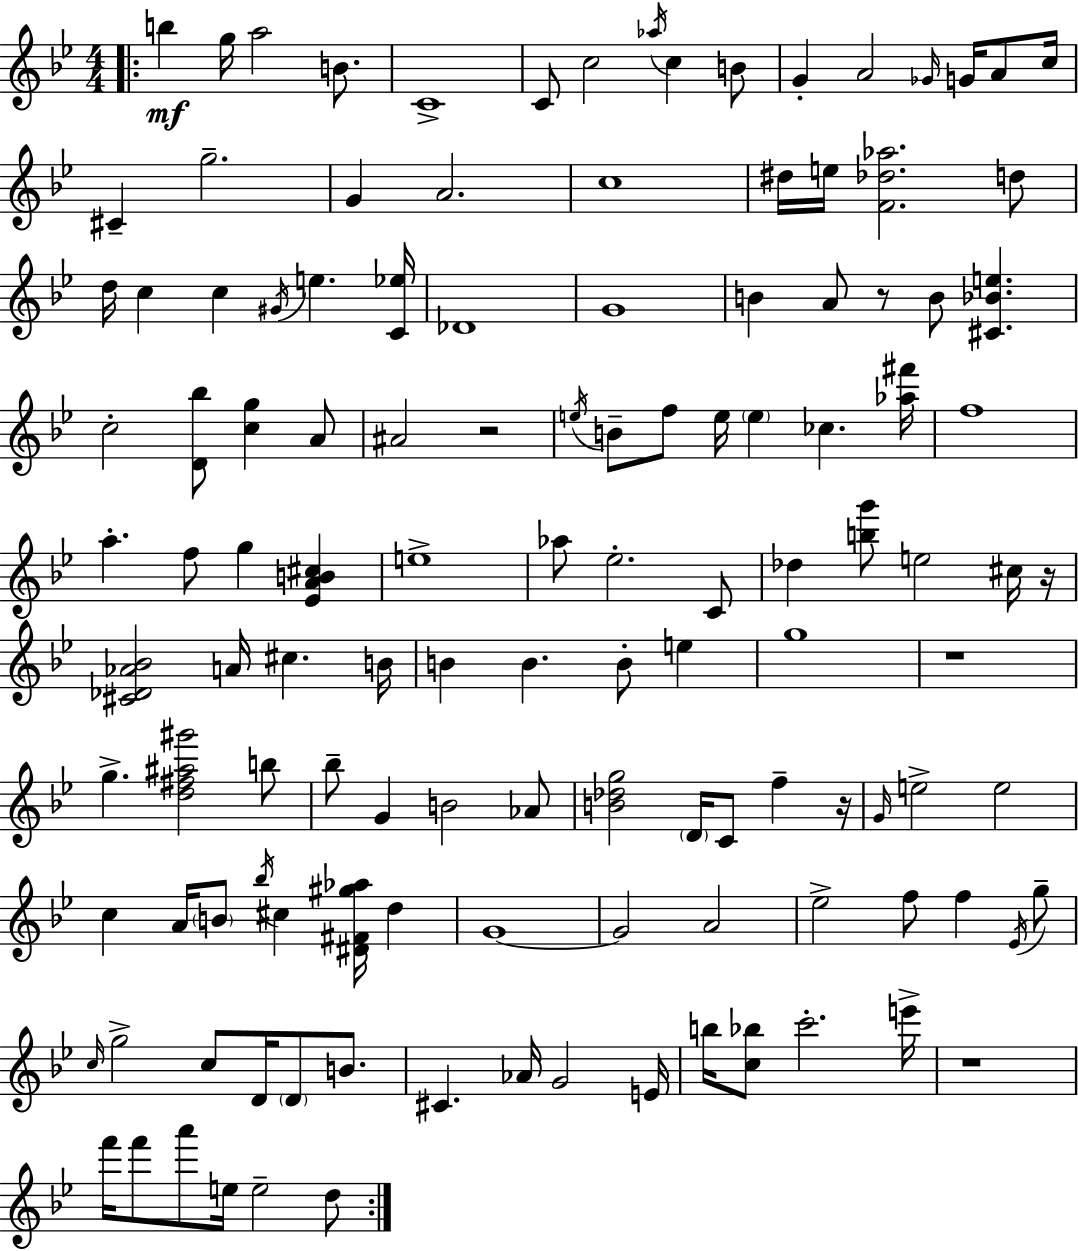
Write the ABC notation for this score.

X:1
T:
M:4/4
L:1/8
K:Gm
|: !mf!=b2 g/2 a4 =B3/2 | !accent!C8 | C c4 {/_a/2} c2 =B | .G2 A4 {_G/2} =G/2 A c/2 |
!tenuto!^C2 !tenuto!g6 | G2 A6 | c8 | ^d/2 =e/2 [F_d_a]6 =d |
d/2 c2 c2 {/^G/2} =e3 [C_e]/2 | _D8 | G8 | =B2 A z =B [^C_B=e]3 |
.c4 [Db] [cg]2 A | ^A4 z4 | {/=e/2} !tenuto!=B f =e/2 =e2 _c3 [_a^f']/2 | f8 |
.a3 f g2 [EA=B^c]2 | !accent!=e8 | _a .e6 C | _d2 [=bg'] =e4 ^c/2 z/2 |
[^C_D_AB]4 =A/2 ^c3 =B/2 | =B2 =B3 .=B =e2 | g8 | z8 |
!accent!g3 [d^f^a^g']4 =b | !tenuto!b G2 =B4 _A | [=B_dg]4 =D/2 C !tenuto!f2 z/2 | {G/2} !accent!=e4 =e4 |
c2 A/2 =B {/_b/2} ^c2 [^D^F^g_a]/2 =d2 | G8- | G4 A4 | !accent!e4 f f2 {/E/2} !tenuto!g |
{c/2} !accent!g4 c D/2 D =B3/2 | ^C3 _A/2 G4 =E/2 | =b/2 [c_b] .c'6 !accent!=e'/2 | z8 |
f'/2 f' a' =e/2 !tenuto!=e4 d :|